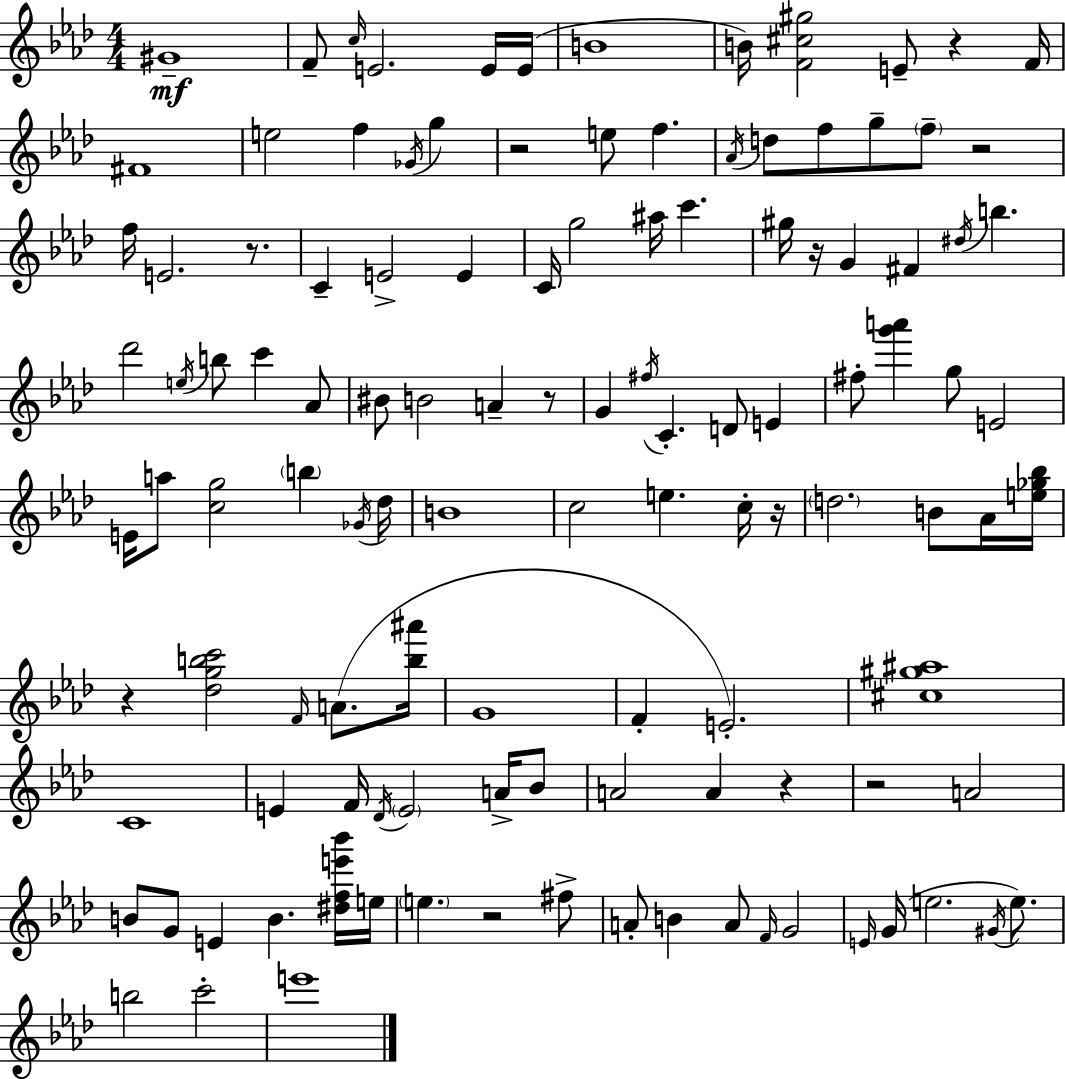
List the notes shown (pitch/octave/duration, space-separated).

G#4/w F4/e {C5/s} E4/h. E4/s E4/s B4/w B4/s [F4,C#5,G#5]/h E4/e R/q F4/s F#4/w E5/h F5/q {Gb4/s} G5/q R/h E5/e F5/q. {Ab4/s} D5/e F5/e G5/e F5/e R/h F5/s E4/h. R/e. C4/q E4/h E4/q C4/s G5/h A#5/s C6/q. G#5/s R/s G4/q F#4/q {D#5/s} B5/q. Db6/h {E5/s} B5/e C6/q Ab4/e B#4/e B4/h A4/q R/e G4/q {F#5/s} C4/q. D4/e E4/q F#5/e [G6,A6]/q G5/e E4/h E4/s A5/e [C5,G5]/h B5/q {Gb4/s} Db5/s B4/w C5/h E5/q. C5/s R/s D5/h. B4/e Ab4/s [E5,Gb5,Bb5]/s R/q [Db5,G5,B5,C6]/h {F4/s} A4/e. [B5,A#6]/s G4/w F4/q E4/h. [C#5,G#5,A#5]/w C4/w E4/q F4/s {Db4/s} E4/h A4/s Bb4/e A4/h A4/q R/q R/h A4/h B4/e G4/e E4/q B4/q. [D#5,F5,E6,Bb6]/s E5/s E5/q. R/h F#5/e A4/e B4/q A4/e {F4/s} G4/h {E4/s} G4/s E5/h. {G#4/s} E5/e. B5/h C6/h E6/w